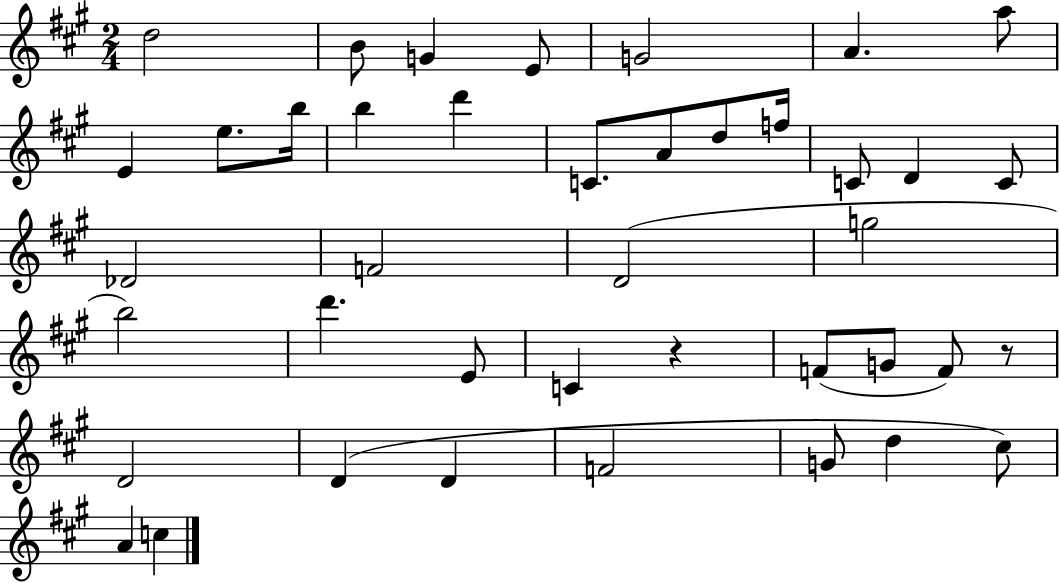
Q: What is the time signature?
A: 2/4